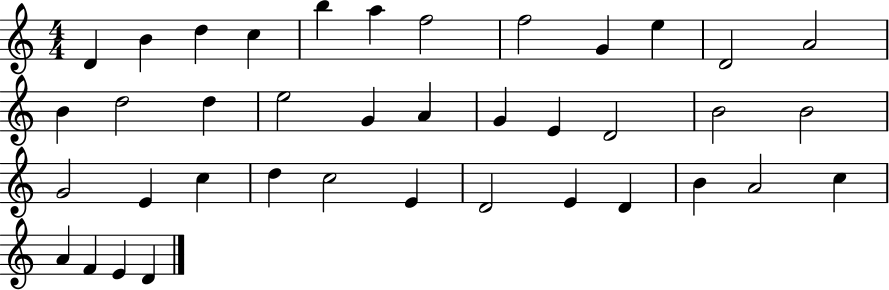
X:1
T:
M:4/4
L:1/8
K:C
D2 B2 d2 c2 | b2 a2 f4 | f4 G2 e2 | D4 A4 |
B2 d4 d2 | e4 G2 A2 | G2 E2 D4 | B4 B4 |
G4 E2 c2 | d2 c4 E2 | D4 E2 D2 | B2 A4 c2 |
A2 F2 E2 D2 |]